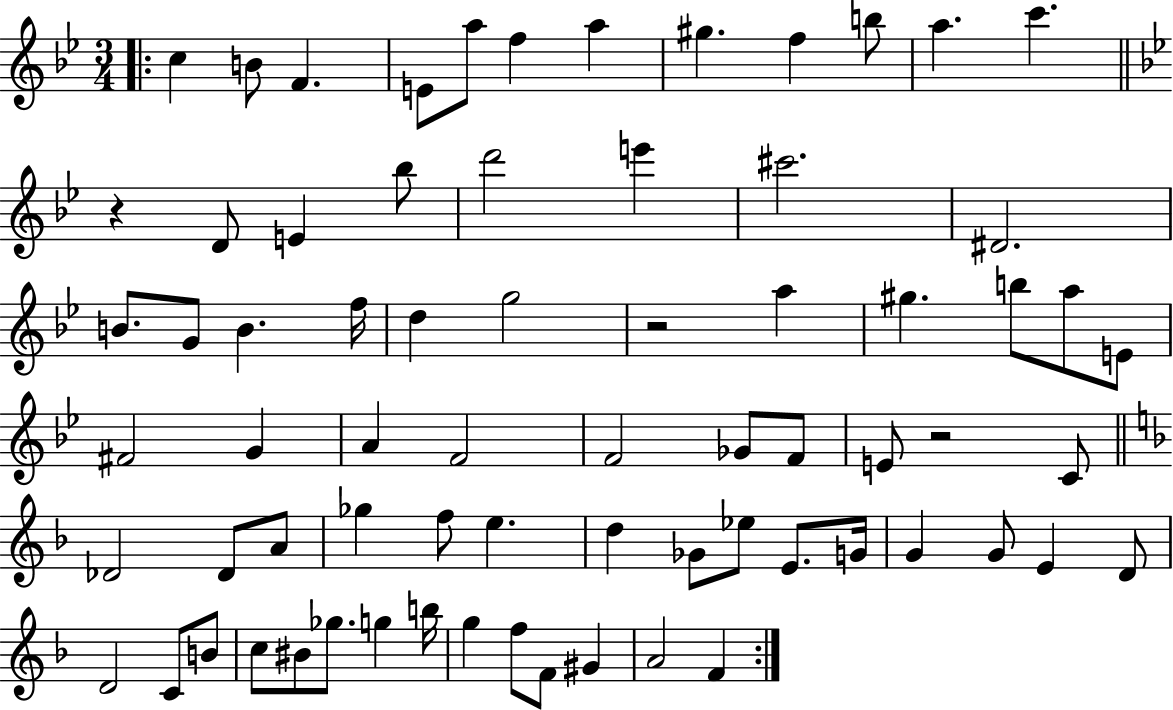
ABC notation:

X:1
T:
M:3/4
L:1/8
K:Bb
|: c2 =B F3 | =E a f2 a2 | ^g3 f2 =b | a3 c'3 ||
K:Bb
z2 D =E2 b | d'4 =e'2 | ^c'6 | ^D6 |
=B3/2 G =B3 f/2 | d2 g4 | z4 a2 | ^g3 =b a =E |
^F4 G2 | A2 F4 | F4 _G F | =E z4 C ||
K:F
_D4 _D A | _g2 f e3 | d2 _G _e =E3/2 =G/2 | G2 G E2 D |
D4 C =B | c ^B _g3/2 =g2 =b/2 | g2 f F ^G2 | A4 F2 :|